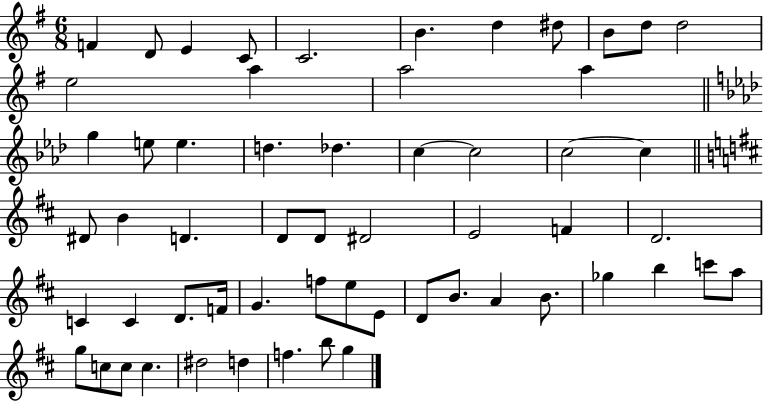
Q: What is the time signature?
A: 6/8